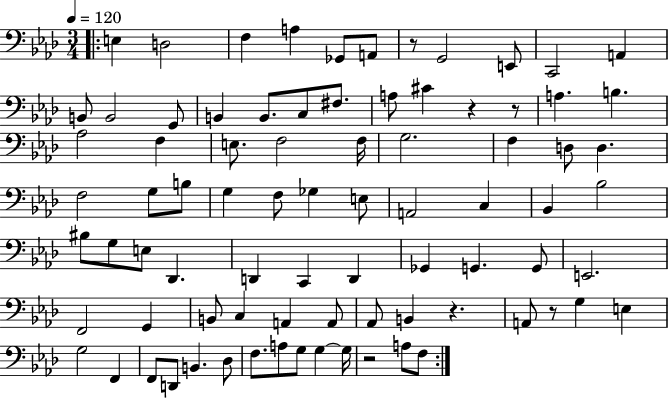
X:1
T:
M:3/4
L:1/8
Q:1/4=120
K:Ab clef=bass
|: =E,2 =D,4 | F,2 =A,2 _G,, =A,, | z G,,4 =E,, | C,,4 =A,,2 |
=B,, =B,,4 G,, | =B,,2 =B,,3/2 C, ^F,3/2 | =A, ^C2 z2 z | =A,3 =B,3 |
A,4 F,2 | =E,3/2 F,4 F,/2 | G,6 | F,2 =D, =D,3 |
F,4 G, =B, | G,2 F, _G,2 =E, | =A,,4 C,2 | B,,2 B,4 |
^B, G, =E, D,,3 | =D,,2 C,,2 =D,,2 | _G,,2 =G,,3 =G,, | =E,,6 |
F,,4 G,,2 | =B,, C,2 =A,,2 =A,, | A,, =B,,2 z3 | =A,, z G,2 =E,2 |
G,4 F,,2 | F,, =D,, =B,,3 _D, | F,3/2 =A, G, G,2- G,/2 | z4 =A, F, :|